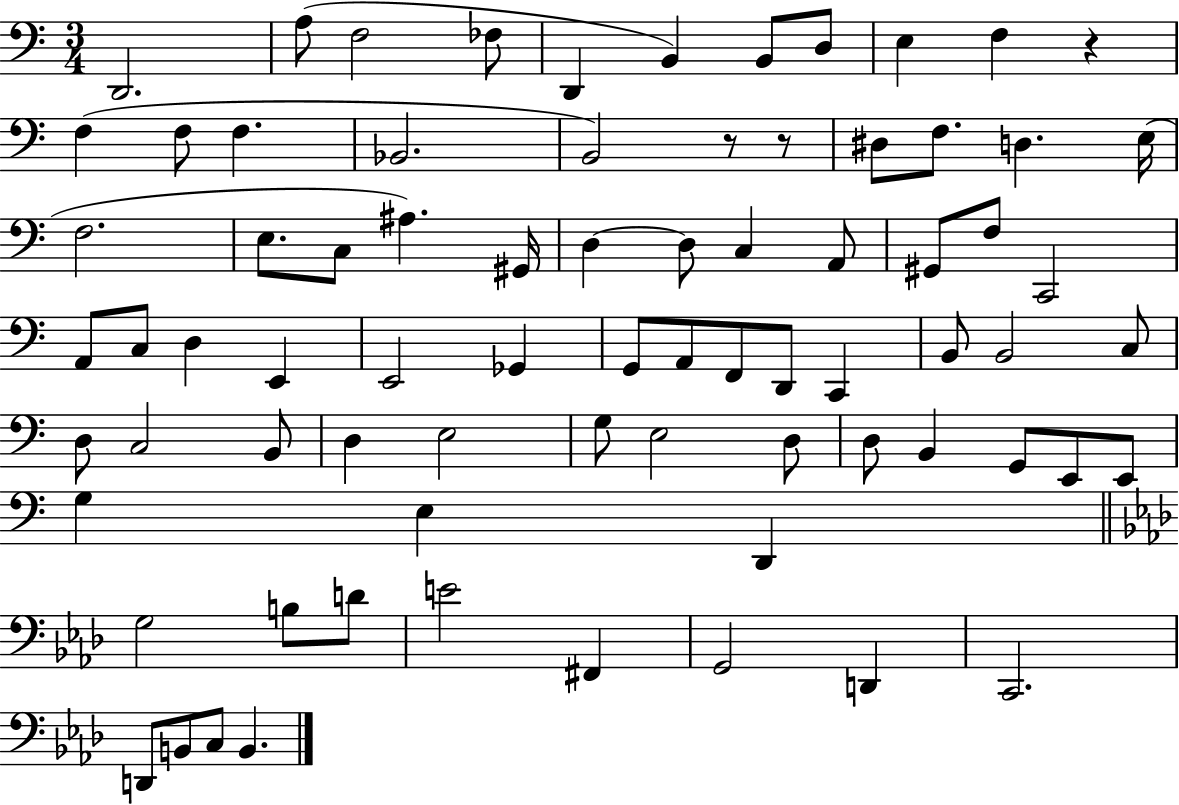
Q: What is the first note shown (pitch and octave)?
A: D2